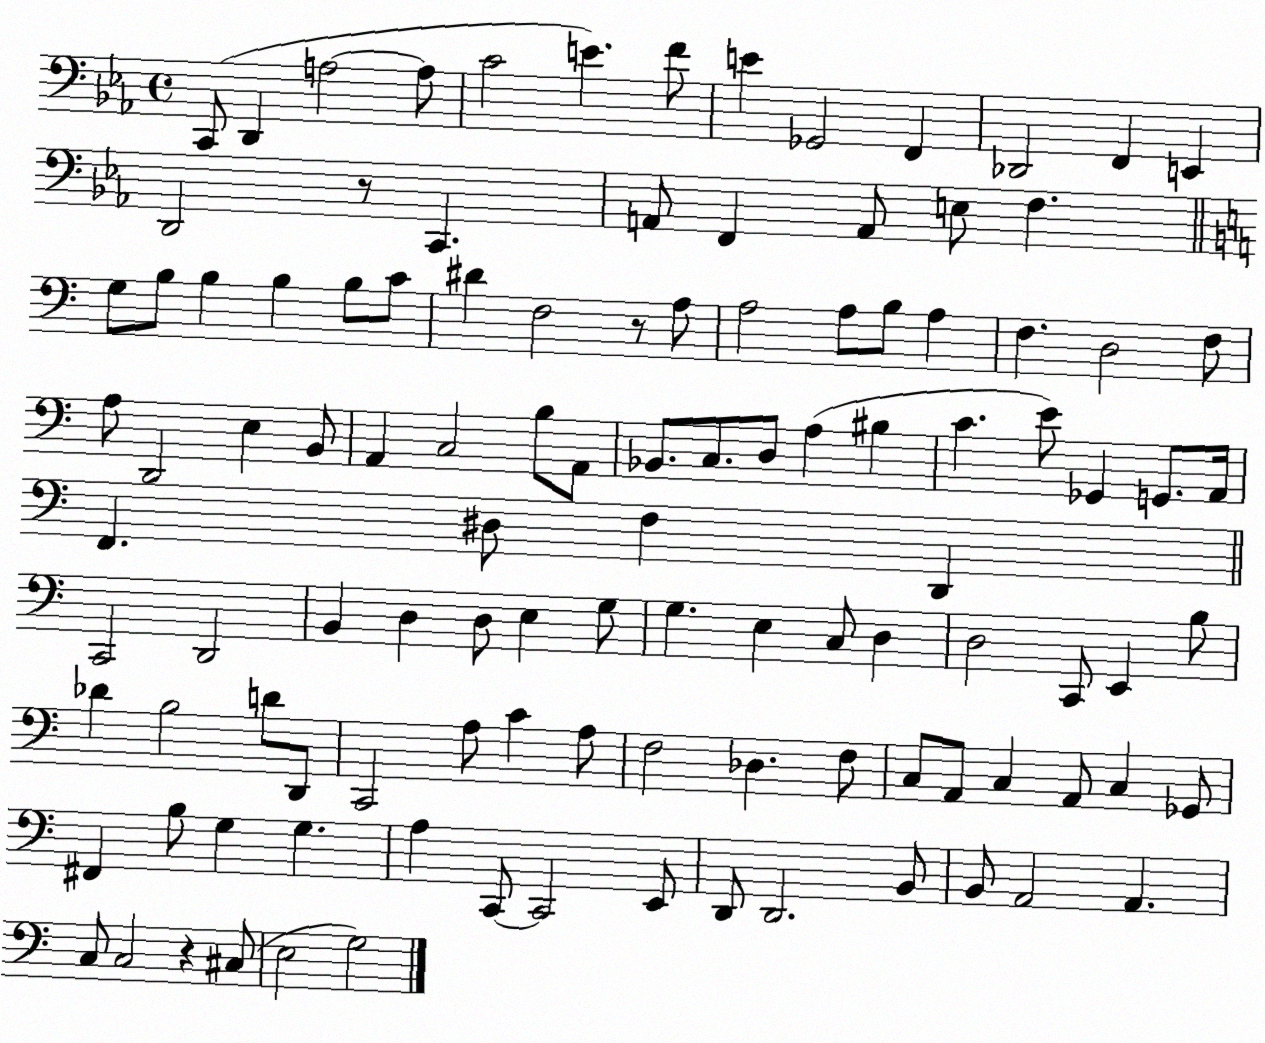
X:1
T:
M:C
L:1/8
K:Eb clef=bass
(C,, D,,2 =A,4- =A, | C4 =E3) F | =E2 _G,,4 F,,2 | _D,,4 F,,2 =E,,2 |
D,,4 z C,,3 | =A,, F,,2 =A,, =E, F,3 ||
K:C clef=bass
G, B, B,2 B,2 B, C | ^D2 F,4 z A, | A,4 A, B, A,2 | F,3 D,4 F, |
A, D,,4 E,2 B,, | A,,2 C,4 B, A,, | _B,,3/2 C,3/2 D, (A,2 ^B,2 | C3 E) _G,,2 =G,,3/2 A,,/2 |
F,,3 ^D, F,2 =D,,2 ||
K:C clef=bass
C,,4 D,,4 | B,,2 D,2 D, E,2 G, | G,3 E,2 C, D,2 | D,4 C,, E,,2 B, |
_D2 B,4 =D =D,, | C,,4 A, C2 A, | F,4 _D,3 F, | C, A,, C,2 A,, C,2 _G,, |
^F,,2 B, G,2 G,3 | A,2 C,,- C,,4 E,, | D,, D,,6 B,, | B,, A,,4 A,,3 |
C, C,4 z2 (^C, | E,4 G,4) |]